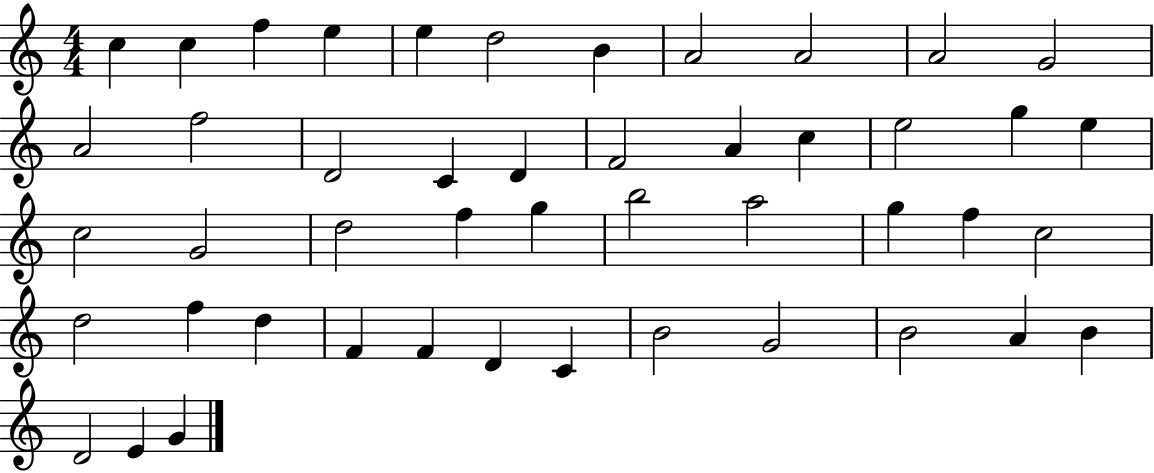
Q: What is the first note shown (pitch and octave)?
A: C5